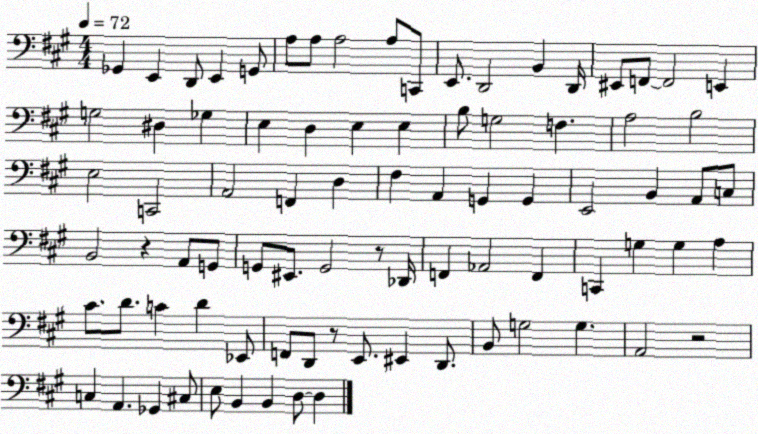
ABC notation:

X:1
T:
M:4/4
L:1/8
Q:1/4=72
K:A clef=bass
_G,,2 E,,2 D,, E,,2 =G,, | A, A, A,4 A, =C,, | E,,3/2 D,,4 B,,2 D,,/2 | ^E,, =F,,- =F,,4 =E,,2 |
=G,4 ^D,2 _G,2 | E,2 D,2 E,2 E,2 | B, =G,4 =F,3 | A,4 B,4 |
E,4 =C,,4 | A,,4 =F,,2 D,2 | F,2 A,,2 =G,,2 =G,,2 | E,,4 B,,2 A,, =C, |
B,,4 z2 A,, =G,, | =G,, ^E,,3/2 =G,,4 z _D,,/2 | =F,,2 _A,,4 =F,,2 | =C,,2 =G,2 =G,2 A,2 |
C3/2 D3/2 =C2 D2 _E,, | =F,, D,, z E,,3/2 ^E,,2 D,,3/2 | B,, =G,4 =G,3 | A,,4 z4 |
=C,2 A,,3 _G,,2 ^C, | E, B,,2 B,,2 D,- D,2 |]